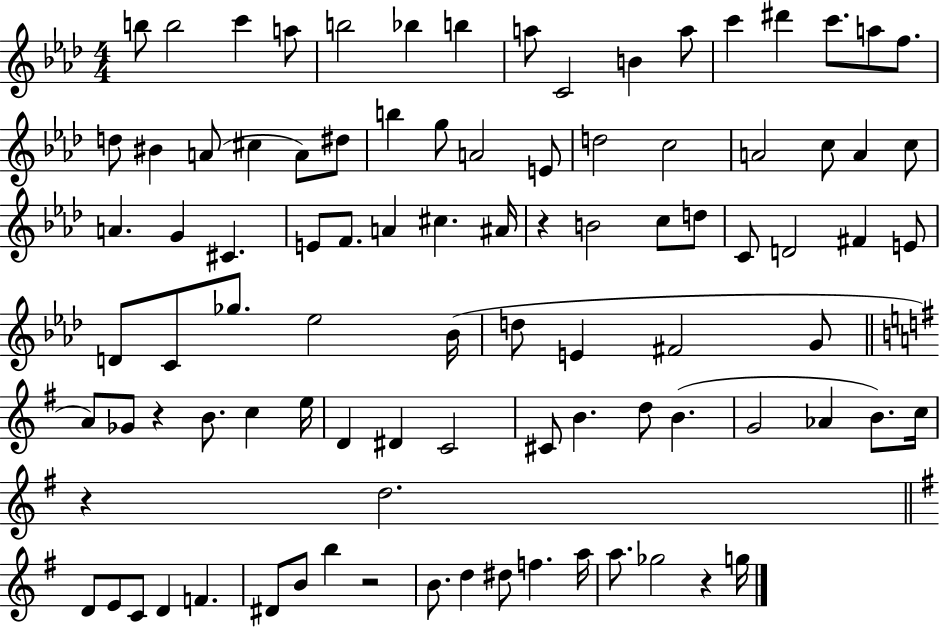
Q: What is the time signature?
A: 4/4